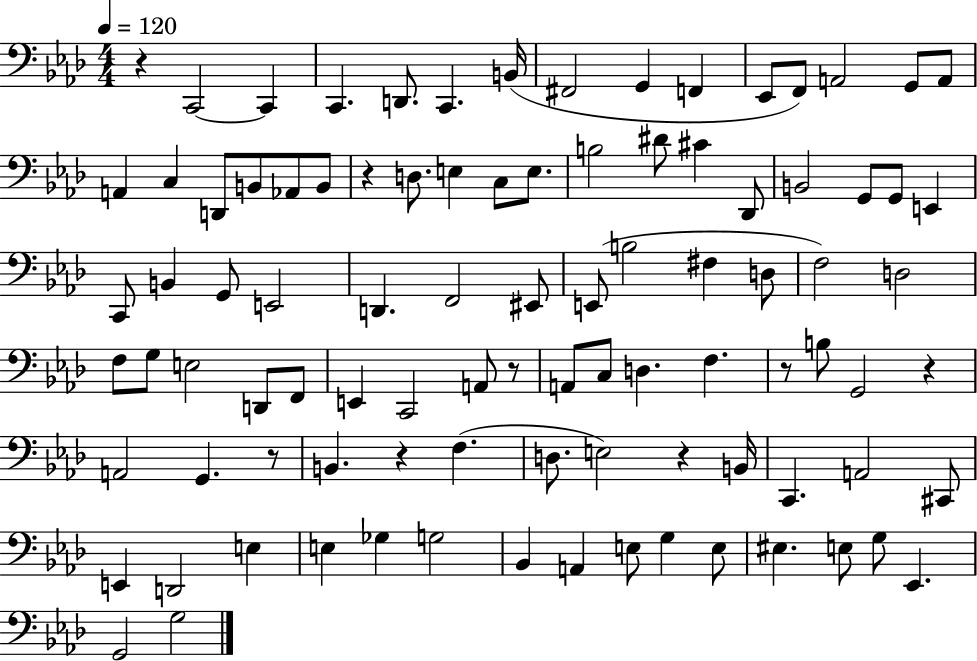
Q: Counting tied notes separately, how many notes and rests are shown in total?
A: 94